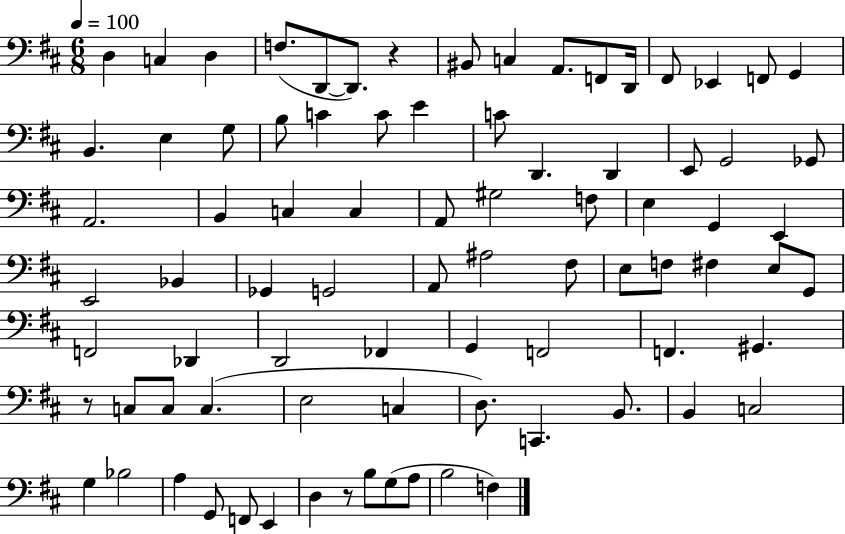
D3/q C3/q D3/q F3/e. D2/e D2/e. R/q B#2/e C3/q A2/e. F2/e D2/s F#2/e Eb2/q F2/e G2/q B2/q. E3/q G3/e B3/e C4/q C4/e E4/q C4/e D2/q. D2/q E2/e G2/h Gb2/e A2/h. B2/q C3/q C3/q A2/e G#3/h F3/e E3/q G2/q E2/q E2/h Bb2/q Gb2/q G2/h A2/e A#3/h F#3/e E3/e F3/e F#3/q E3/e G2/e F2/h Db2/q D2/h Fb2/q G2/q F2/h F2/q. G#2/q. R/e C3/e C3/e C3/q. E3/h C3/q D3/e. C2/q. B2/e. B2/q C3/h G3/q Bb3/h A3/q G2/e F2/e E2/q D3/q R/e B3/e G3/e A3/e B3/h F3/q